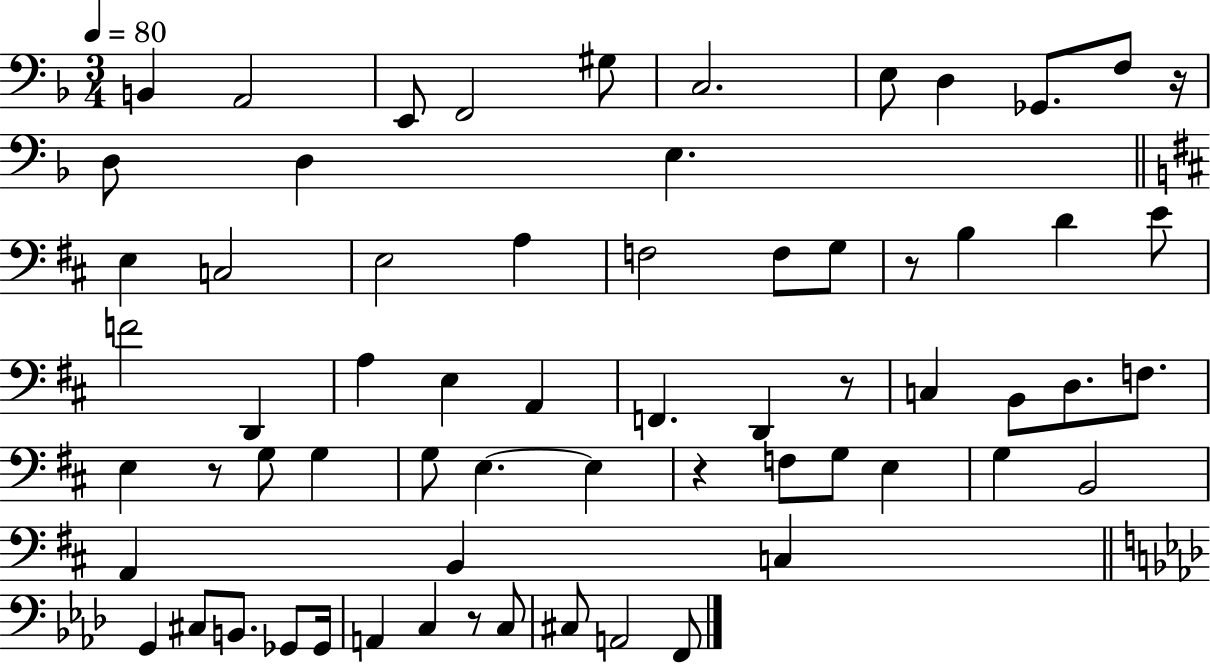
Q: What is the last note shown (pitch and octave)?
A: F2